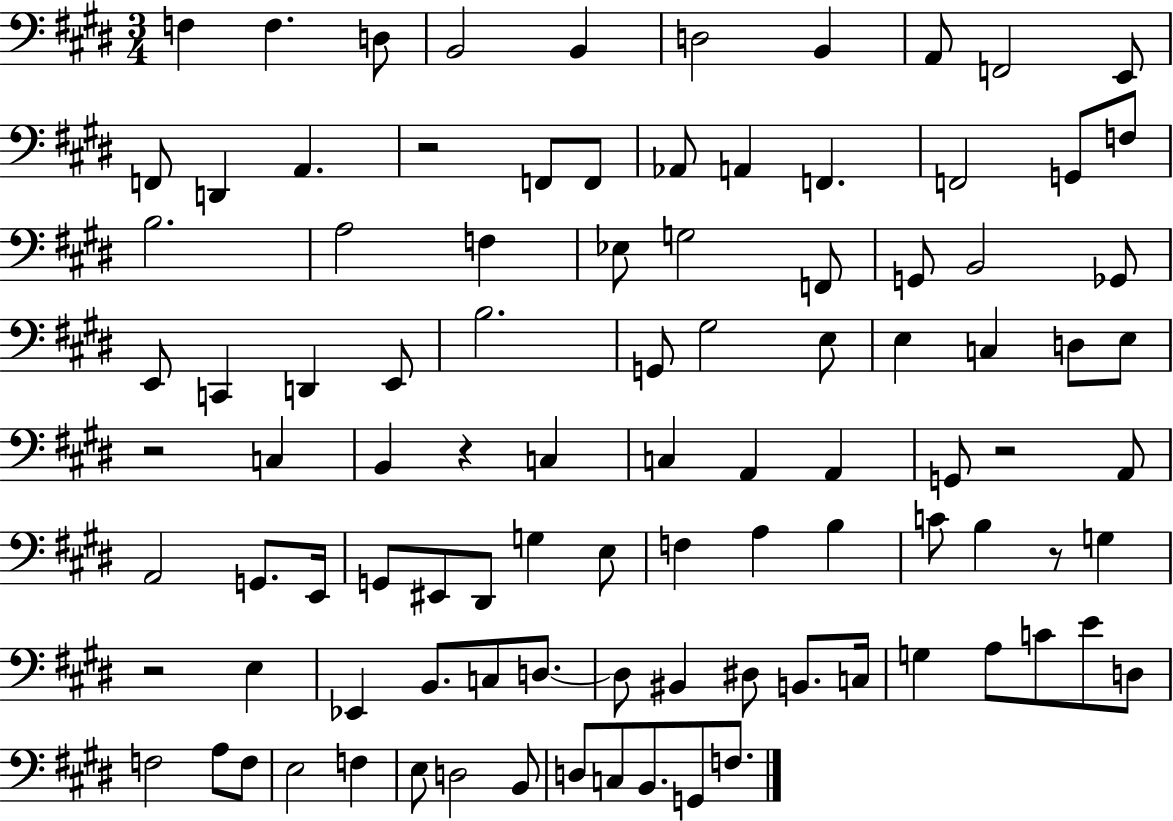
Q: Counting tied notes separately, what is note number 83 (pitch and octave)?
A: E3